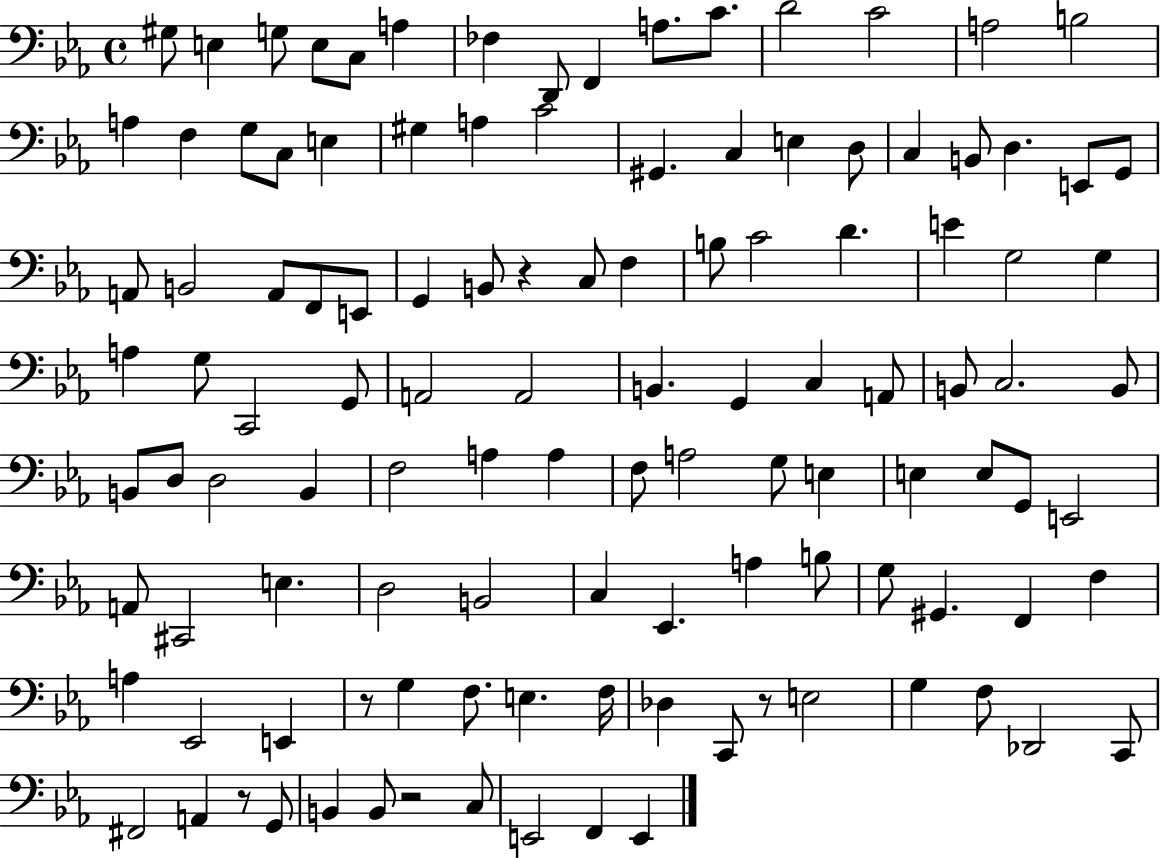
X:1
T:
M:C
L:1/8
K:Eb clef=bass
^G, =E,2 =G, =E, C, =A,2 | _F,2 D,, =F,,2 =A,3/2 C3/2 | D4 C4 | =A,4 =B,4 |
=A,2 F,2 G, C, =E,2 | ^G,2 =A,2 C4 | ^G,,3 C,2 =E,2 D, | C,2 =B,, D,3 =E,, G,, |
=A,, =B,,4 =A,, F,, =E,, | G,,2 =B,, z2 C, F,2 | =B, C4 D3 | =E2 G,4 G,2 |
=A,2 G, C,,4 G,, | =A,,4 =A,,4 | =B,,3 G,,2 C,2 =A,, | =B,, C,6 =B,, |
=B,, D, D,4 =B,,2 | F,4 =A,2 =A,2 | F, =A,4 G, =E,2 | =E,2 =E, G,, =E,,4 |
=A,, ^C,,4 =E,3 | D,4 =B,,4 | C,2 E,,3 =A,2 =B, | G, ^G,,3 F,,2 F,2 |
=A,2 E,,4 =E,,2 | z G,2 F,3/2 =E,3 F,/2 | _D,2 C,, z =E,4 | G,2 F, _D,,4 C,, |
^F,,4 =A,,2 z G,, | =B,,2 =B,, z4 C, | =E,,4 F,,2 =E,,2 |]